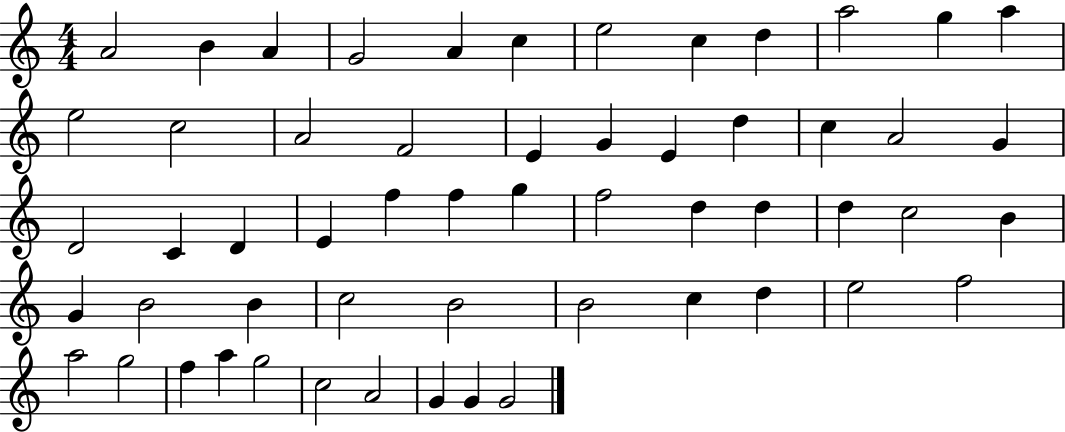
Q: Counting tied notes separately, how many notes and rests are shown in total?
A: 56